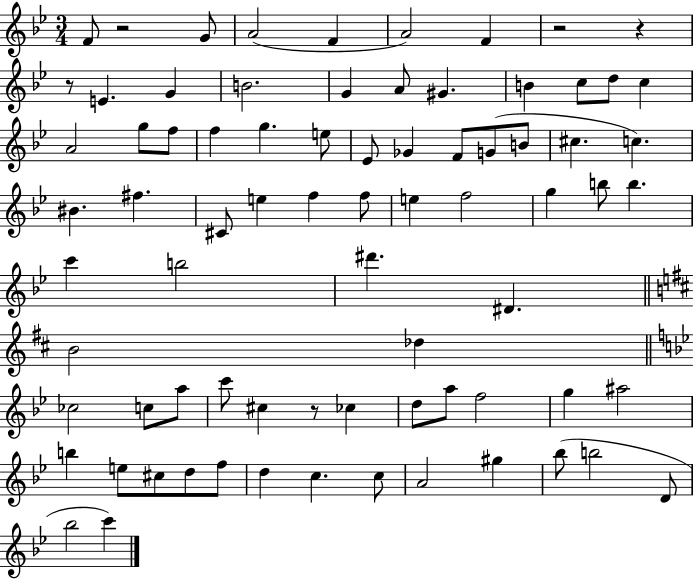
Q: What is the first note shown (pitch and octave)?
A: F4